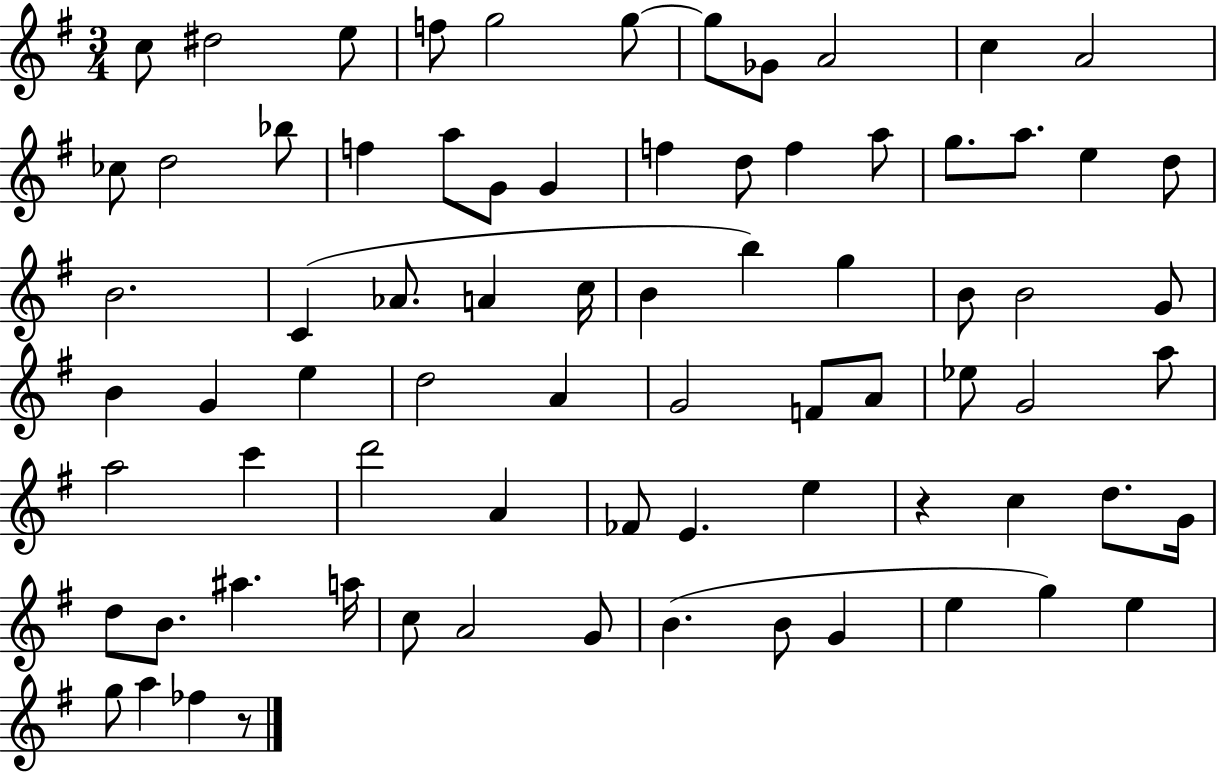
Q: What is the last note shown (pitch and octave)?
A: Fb5